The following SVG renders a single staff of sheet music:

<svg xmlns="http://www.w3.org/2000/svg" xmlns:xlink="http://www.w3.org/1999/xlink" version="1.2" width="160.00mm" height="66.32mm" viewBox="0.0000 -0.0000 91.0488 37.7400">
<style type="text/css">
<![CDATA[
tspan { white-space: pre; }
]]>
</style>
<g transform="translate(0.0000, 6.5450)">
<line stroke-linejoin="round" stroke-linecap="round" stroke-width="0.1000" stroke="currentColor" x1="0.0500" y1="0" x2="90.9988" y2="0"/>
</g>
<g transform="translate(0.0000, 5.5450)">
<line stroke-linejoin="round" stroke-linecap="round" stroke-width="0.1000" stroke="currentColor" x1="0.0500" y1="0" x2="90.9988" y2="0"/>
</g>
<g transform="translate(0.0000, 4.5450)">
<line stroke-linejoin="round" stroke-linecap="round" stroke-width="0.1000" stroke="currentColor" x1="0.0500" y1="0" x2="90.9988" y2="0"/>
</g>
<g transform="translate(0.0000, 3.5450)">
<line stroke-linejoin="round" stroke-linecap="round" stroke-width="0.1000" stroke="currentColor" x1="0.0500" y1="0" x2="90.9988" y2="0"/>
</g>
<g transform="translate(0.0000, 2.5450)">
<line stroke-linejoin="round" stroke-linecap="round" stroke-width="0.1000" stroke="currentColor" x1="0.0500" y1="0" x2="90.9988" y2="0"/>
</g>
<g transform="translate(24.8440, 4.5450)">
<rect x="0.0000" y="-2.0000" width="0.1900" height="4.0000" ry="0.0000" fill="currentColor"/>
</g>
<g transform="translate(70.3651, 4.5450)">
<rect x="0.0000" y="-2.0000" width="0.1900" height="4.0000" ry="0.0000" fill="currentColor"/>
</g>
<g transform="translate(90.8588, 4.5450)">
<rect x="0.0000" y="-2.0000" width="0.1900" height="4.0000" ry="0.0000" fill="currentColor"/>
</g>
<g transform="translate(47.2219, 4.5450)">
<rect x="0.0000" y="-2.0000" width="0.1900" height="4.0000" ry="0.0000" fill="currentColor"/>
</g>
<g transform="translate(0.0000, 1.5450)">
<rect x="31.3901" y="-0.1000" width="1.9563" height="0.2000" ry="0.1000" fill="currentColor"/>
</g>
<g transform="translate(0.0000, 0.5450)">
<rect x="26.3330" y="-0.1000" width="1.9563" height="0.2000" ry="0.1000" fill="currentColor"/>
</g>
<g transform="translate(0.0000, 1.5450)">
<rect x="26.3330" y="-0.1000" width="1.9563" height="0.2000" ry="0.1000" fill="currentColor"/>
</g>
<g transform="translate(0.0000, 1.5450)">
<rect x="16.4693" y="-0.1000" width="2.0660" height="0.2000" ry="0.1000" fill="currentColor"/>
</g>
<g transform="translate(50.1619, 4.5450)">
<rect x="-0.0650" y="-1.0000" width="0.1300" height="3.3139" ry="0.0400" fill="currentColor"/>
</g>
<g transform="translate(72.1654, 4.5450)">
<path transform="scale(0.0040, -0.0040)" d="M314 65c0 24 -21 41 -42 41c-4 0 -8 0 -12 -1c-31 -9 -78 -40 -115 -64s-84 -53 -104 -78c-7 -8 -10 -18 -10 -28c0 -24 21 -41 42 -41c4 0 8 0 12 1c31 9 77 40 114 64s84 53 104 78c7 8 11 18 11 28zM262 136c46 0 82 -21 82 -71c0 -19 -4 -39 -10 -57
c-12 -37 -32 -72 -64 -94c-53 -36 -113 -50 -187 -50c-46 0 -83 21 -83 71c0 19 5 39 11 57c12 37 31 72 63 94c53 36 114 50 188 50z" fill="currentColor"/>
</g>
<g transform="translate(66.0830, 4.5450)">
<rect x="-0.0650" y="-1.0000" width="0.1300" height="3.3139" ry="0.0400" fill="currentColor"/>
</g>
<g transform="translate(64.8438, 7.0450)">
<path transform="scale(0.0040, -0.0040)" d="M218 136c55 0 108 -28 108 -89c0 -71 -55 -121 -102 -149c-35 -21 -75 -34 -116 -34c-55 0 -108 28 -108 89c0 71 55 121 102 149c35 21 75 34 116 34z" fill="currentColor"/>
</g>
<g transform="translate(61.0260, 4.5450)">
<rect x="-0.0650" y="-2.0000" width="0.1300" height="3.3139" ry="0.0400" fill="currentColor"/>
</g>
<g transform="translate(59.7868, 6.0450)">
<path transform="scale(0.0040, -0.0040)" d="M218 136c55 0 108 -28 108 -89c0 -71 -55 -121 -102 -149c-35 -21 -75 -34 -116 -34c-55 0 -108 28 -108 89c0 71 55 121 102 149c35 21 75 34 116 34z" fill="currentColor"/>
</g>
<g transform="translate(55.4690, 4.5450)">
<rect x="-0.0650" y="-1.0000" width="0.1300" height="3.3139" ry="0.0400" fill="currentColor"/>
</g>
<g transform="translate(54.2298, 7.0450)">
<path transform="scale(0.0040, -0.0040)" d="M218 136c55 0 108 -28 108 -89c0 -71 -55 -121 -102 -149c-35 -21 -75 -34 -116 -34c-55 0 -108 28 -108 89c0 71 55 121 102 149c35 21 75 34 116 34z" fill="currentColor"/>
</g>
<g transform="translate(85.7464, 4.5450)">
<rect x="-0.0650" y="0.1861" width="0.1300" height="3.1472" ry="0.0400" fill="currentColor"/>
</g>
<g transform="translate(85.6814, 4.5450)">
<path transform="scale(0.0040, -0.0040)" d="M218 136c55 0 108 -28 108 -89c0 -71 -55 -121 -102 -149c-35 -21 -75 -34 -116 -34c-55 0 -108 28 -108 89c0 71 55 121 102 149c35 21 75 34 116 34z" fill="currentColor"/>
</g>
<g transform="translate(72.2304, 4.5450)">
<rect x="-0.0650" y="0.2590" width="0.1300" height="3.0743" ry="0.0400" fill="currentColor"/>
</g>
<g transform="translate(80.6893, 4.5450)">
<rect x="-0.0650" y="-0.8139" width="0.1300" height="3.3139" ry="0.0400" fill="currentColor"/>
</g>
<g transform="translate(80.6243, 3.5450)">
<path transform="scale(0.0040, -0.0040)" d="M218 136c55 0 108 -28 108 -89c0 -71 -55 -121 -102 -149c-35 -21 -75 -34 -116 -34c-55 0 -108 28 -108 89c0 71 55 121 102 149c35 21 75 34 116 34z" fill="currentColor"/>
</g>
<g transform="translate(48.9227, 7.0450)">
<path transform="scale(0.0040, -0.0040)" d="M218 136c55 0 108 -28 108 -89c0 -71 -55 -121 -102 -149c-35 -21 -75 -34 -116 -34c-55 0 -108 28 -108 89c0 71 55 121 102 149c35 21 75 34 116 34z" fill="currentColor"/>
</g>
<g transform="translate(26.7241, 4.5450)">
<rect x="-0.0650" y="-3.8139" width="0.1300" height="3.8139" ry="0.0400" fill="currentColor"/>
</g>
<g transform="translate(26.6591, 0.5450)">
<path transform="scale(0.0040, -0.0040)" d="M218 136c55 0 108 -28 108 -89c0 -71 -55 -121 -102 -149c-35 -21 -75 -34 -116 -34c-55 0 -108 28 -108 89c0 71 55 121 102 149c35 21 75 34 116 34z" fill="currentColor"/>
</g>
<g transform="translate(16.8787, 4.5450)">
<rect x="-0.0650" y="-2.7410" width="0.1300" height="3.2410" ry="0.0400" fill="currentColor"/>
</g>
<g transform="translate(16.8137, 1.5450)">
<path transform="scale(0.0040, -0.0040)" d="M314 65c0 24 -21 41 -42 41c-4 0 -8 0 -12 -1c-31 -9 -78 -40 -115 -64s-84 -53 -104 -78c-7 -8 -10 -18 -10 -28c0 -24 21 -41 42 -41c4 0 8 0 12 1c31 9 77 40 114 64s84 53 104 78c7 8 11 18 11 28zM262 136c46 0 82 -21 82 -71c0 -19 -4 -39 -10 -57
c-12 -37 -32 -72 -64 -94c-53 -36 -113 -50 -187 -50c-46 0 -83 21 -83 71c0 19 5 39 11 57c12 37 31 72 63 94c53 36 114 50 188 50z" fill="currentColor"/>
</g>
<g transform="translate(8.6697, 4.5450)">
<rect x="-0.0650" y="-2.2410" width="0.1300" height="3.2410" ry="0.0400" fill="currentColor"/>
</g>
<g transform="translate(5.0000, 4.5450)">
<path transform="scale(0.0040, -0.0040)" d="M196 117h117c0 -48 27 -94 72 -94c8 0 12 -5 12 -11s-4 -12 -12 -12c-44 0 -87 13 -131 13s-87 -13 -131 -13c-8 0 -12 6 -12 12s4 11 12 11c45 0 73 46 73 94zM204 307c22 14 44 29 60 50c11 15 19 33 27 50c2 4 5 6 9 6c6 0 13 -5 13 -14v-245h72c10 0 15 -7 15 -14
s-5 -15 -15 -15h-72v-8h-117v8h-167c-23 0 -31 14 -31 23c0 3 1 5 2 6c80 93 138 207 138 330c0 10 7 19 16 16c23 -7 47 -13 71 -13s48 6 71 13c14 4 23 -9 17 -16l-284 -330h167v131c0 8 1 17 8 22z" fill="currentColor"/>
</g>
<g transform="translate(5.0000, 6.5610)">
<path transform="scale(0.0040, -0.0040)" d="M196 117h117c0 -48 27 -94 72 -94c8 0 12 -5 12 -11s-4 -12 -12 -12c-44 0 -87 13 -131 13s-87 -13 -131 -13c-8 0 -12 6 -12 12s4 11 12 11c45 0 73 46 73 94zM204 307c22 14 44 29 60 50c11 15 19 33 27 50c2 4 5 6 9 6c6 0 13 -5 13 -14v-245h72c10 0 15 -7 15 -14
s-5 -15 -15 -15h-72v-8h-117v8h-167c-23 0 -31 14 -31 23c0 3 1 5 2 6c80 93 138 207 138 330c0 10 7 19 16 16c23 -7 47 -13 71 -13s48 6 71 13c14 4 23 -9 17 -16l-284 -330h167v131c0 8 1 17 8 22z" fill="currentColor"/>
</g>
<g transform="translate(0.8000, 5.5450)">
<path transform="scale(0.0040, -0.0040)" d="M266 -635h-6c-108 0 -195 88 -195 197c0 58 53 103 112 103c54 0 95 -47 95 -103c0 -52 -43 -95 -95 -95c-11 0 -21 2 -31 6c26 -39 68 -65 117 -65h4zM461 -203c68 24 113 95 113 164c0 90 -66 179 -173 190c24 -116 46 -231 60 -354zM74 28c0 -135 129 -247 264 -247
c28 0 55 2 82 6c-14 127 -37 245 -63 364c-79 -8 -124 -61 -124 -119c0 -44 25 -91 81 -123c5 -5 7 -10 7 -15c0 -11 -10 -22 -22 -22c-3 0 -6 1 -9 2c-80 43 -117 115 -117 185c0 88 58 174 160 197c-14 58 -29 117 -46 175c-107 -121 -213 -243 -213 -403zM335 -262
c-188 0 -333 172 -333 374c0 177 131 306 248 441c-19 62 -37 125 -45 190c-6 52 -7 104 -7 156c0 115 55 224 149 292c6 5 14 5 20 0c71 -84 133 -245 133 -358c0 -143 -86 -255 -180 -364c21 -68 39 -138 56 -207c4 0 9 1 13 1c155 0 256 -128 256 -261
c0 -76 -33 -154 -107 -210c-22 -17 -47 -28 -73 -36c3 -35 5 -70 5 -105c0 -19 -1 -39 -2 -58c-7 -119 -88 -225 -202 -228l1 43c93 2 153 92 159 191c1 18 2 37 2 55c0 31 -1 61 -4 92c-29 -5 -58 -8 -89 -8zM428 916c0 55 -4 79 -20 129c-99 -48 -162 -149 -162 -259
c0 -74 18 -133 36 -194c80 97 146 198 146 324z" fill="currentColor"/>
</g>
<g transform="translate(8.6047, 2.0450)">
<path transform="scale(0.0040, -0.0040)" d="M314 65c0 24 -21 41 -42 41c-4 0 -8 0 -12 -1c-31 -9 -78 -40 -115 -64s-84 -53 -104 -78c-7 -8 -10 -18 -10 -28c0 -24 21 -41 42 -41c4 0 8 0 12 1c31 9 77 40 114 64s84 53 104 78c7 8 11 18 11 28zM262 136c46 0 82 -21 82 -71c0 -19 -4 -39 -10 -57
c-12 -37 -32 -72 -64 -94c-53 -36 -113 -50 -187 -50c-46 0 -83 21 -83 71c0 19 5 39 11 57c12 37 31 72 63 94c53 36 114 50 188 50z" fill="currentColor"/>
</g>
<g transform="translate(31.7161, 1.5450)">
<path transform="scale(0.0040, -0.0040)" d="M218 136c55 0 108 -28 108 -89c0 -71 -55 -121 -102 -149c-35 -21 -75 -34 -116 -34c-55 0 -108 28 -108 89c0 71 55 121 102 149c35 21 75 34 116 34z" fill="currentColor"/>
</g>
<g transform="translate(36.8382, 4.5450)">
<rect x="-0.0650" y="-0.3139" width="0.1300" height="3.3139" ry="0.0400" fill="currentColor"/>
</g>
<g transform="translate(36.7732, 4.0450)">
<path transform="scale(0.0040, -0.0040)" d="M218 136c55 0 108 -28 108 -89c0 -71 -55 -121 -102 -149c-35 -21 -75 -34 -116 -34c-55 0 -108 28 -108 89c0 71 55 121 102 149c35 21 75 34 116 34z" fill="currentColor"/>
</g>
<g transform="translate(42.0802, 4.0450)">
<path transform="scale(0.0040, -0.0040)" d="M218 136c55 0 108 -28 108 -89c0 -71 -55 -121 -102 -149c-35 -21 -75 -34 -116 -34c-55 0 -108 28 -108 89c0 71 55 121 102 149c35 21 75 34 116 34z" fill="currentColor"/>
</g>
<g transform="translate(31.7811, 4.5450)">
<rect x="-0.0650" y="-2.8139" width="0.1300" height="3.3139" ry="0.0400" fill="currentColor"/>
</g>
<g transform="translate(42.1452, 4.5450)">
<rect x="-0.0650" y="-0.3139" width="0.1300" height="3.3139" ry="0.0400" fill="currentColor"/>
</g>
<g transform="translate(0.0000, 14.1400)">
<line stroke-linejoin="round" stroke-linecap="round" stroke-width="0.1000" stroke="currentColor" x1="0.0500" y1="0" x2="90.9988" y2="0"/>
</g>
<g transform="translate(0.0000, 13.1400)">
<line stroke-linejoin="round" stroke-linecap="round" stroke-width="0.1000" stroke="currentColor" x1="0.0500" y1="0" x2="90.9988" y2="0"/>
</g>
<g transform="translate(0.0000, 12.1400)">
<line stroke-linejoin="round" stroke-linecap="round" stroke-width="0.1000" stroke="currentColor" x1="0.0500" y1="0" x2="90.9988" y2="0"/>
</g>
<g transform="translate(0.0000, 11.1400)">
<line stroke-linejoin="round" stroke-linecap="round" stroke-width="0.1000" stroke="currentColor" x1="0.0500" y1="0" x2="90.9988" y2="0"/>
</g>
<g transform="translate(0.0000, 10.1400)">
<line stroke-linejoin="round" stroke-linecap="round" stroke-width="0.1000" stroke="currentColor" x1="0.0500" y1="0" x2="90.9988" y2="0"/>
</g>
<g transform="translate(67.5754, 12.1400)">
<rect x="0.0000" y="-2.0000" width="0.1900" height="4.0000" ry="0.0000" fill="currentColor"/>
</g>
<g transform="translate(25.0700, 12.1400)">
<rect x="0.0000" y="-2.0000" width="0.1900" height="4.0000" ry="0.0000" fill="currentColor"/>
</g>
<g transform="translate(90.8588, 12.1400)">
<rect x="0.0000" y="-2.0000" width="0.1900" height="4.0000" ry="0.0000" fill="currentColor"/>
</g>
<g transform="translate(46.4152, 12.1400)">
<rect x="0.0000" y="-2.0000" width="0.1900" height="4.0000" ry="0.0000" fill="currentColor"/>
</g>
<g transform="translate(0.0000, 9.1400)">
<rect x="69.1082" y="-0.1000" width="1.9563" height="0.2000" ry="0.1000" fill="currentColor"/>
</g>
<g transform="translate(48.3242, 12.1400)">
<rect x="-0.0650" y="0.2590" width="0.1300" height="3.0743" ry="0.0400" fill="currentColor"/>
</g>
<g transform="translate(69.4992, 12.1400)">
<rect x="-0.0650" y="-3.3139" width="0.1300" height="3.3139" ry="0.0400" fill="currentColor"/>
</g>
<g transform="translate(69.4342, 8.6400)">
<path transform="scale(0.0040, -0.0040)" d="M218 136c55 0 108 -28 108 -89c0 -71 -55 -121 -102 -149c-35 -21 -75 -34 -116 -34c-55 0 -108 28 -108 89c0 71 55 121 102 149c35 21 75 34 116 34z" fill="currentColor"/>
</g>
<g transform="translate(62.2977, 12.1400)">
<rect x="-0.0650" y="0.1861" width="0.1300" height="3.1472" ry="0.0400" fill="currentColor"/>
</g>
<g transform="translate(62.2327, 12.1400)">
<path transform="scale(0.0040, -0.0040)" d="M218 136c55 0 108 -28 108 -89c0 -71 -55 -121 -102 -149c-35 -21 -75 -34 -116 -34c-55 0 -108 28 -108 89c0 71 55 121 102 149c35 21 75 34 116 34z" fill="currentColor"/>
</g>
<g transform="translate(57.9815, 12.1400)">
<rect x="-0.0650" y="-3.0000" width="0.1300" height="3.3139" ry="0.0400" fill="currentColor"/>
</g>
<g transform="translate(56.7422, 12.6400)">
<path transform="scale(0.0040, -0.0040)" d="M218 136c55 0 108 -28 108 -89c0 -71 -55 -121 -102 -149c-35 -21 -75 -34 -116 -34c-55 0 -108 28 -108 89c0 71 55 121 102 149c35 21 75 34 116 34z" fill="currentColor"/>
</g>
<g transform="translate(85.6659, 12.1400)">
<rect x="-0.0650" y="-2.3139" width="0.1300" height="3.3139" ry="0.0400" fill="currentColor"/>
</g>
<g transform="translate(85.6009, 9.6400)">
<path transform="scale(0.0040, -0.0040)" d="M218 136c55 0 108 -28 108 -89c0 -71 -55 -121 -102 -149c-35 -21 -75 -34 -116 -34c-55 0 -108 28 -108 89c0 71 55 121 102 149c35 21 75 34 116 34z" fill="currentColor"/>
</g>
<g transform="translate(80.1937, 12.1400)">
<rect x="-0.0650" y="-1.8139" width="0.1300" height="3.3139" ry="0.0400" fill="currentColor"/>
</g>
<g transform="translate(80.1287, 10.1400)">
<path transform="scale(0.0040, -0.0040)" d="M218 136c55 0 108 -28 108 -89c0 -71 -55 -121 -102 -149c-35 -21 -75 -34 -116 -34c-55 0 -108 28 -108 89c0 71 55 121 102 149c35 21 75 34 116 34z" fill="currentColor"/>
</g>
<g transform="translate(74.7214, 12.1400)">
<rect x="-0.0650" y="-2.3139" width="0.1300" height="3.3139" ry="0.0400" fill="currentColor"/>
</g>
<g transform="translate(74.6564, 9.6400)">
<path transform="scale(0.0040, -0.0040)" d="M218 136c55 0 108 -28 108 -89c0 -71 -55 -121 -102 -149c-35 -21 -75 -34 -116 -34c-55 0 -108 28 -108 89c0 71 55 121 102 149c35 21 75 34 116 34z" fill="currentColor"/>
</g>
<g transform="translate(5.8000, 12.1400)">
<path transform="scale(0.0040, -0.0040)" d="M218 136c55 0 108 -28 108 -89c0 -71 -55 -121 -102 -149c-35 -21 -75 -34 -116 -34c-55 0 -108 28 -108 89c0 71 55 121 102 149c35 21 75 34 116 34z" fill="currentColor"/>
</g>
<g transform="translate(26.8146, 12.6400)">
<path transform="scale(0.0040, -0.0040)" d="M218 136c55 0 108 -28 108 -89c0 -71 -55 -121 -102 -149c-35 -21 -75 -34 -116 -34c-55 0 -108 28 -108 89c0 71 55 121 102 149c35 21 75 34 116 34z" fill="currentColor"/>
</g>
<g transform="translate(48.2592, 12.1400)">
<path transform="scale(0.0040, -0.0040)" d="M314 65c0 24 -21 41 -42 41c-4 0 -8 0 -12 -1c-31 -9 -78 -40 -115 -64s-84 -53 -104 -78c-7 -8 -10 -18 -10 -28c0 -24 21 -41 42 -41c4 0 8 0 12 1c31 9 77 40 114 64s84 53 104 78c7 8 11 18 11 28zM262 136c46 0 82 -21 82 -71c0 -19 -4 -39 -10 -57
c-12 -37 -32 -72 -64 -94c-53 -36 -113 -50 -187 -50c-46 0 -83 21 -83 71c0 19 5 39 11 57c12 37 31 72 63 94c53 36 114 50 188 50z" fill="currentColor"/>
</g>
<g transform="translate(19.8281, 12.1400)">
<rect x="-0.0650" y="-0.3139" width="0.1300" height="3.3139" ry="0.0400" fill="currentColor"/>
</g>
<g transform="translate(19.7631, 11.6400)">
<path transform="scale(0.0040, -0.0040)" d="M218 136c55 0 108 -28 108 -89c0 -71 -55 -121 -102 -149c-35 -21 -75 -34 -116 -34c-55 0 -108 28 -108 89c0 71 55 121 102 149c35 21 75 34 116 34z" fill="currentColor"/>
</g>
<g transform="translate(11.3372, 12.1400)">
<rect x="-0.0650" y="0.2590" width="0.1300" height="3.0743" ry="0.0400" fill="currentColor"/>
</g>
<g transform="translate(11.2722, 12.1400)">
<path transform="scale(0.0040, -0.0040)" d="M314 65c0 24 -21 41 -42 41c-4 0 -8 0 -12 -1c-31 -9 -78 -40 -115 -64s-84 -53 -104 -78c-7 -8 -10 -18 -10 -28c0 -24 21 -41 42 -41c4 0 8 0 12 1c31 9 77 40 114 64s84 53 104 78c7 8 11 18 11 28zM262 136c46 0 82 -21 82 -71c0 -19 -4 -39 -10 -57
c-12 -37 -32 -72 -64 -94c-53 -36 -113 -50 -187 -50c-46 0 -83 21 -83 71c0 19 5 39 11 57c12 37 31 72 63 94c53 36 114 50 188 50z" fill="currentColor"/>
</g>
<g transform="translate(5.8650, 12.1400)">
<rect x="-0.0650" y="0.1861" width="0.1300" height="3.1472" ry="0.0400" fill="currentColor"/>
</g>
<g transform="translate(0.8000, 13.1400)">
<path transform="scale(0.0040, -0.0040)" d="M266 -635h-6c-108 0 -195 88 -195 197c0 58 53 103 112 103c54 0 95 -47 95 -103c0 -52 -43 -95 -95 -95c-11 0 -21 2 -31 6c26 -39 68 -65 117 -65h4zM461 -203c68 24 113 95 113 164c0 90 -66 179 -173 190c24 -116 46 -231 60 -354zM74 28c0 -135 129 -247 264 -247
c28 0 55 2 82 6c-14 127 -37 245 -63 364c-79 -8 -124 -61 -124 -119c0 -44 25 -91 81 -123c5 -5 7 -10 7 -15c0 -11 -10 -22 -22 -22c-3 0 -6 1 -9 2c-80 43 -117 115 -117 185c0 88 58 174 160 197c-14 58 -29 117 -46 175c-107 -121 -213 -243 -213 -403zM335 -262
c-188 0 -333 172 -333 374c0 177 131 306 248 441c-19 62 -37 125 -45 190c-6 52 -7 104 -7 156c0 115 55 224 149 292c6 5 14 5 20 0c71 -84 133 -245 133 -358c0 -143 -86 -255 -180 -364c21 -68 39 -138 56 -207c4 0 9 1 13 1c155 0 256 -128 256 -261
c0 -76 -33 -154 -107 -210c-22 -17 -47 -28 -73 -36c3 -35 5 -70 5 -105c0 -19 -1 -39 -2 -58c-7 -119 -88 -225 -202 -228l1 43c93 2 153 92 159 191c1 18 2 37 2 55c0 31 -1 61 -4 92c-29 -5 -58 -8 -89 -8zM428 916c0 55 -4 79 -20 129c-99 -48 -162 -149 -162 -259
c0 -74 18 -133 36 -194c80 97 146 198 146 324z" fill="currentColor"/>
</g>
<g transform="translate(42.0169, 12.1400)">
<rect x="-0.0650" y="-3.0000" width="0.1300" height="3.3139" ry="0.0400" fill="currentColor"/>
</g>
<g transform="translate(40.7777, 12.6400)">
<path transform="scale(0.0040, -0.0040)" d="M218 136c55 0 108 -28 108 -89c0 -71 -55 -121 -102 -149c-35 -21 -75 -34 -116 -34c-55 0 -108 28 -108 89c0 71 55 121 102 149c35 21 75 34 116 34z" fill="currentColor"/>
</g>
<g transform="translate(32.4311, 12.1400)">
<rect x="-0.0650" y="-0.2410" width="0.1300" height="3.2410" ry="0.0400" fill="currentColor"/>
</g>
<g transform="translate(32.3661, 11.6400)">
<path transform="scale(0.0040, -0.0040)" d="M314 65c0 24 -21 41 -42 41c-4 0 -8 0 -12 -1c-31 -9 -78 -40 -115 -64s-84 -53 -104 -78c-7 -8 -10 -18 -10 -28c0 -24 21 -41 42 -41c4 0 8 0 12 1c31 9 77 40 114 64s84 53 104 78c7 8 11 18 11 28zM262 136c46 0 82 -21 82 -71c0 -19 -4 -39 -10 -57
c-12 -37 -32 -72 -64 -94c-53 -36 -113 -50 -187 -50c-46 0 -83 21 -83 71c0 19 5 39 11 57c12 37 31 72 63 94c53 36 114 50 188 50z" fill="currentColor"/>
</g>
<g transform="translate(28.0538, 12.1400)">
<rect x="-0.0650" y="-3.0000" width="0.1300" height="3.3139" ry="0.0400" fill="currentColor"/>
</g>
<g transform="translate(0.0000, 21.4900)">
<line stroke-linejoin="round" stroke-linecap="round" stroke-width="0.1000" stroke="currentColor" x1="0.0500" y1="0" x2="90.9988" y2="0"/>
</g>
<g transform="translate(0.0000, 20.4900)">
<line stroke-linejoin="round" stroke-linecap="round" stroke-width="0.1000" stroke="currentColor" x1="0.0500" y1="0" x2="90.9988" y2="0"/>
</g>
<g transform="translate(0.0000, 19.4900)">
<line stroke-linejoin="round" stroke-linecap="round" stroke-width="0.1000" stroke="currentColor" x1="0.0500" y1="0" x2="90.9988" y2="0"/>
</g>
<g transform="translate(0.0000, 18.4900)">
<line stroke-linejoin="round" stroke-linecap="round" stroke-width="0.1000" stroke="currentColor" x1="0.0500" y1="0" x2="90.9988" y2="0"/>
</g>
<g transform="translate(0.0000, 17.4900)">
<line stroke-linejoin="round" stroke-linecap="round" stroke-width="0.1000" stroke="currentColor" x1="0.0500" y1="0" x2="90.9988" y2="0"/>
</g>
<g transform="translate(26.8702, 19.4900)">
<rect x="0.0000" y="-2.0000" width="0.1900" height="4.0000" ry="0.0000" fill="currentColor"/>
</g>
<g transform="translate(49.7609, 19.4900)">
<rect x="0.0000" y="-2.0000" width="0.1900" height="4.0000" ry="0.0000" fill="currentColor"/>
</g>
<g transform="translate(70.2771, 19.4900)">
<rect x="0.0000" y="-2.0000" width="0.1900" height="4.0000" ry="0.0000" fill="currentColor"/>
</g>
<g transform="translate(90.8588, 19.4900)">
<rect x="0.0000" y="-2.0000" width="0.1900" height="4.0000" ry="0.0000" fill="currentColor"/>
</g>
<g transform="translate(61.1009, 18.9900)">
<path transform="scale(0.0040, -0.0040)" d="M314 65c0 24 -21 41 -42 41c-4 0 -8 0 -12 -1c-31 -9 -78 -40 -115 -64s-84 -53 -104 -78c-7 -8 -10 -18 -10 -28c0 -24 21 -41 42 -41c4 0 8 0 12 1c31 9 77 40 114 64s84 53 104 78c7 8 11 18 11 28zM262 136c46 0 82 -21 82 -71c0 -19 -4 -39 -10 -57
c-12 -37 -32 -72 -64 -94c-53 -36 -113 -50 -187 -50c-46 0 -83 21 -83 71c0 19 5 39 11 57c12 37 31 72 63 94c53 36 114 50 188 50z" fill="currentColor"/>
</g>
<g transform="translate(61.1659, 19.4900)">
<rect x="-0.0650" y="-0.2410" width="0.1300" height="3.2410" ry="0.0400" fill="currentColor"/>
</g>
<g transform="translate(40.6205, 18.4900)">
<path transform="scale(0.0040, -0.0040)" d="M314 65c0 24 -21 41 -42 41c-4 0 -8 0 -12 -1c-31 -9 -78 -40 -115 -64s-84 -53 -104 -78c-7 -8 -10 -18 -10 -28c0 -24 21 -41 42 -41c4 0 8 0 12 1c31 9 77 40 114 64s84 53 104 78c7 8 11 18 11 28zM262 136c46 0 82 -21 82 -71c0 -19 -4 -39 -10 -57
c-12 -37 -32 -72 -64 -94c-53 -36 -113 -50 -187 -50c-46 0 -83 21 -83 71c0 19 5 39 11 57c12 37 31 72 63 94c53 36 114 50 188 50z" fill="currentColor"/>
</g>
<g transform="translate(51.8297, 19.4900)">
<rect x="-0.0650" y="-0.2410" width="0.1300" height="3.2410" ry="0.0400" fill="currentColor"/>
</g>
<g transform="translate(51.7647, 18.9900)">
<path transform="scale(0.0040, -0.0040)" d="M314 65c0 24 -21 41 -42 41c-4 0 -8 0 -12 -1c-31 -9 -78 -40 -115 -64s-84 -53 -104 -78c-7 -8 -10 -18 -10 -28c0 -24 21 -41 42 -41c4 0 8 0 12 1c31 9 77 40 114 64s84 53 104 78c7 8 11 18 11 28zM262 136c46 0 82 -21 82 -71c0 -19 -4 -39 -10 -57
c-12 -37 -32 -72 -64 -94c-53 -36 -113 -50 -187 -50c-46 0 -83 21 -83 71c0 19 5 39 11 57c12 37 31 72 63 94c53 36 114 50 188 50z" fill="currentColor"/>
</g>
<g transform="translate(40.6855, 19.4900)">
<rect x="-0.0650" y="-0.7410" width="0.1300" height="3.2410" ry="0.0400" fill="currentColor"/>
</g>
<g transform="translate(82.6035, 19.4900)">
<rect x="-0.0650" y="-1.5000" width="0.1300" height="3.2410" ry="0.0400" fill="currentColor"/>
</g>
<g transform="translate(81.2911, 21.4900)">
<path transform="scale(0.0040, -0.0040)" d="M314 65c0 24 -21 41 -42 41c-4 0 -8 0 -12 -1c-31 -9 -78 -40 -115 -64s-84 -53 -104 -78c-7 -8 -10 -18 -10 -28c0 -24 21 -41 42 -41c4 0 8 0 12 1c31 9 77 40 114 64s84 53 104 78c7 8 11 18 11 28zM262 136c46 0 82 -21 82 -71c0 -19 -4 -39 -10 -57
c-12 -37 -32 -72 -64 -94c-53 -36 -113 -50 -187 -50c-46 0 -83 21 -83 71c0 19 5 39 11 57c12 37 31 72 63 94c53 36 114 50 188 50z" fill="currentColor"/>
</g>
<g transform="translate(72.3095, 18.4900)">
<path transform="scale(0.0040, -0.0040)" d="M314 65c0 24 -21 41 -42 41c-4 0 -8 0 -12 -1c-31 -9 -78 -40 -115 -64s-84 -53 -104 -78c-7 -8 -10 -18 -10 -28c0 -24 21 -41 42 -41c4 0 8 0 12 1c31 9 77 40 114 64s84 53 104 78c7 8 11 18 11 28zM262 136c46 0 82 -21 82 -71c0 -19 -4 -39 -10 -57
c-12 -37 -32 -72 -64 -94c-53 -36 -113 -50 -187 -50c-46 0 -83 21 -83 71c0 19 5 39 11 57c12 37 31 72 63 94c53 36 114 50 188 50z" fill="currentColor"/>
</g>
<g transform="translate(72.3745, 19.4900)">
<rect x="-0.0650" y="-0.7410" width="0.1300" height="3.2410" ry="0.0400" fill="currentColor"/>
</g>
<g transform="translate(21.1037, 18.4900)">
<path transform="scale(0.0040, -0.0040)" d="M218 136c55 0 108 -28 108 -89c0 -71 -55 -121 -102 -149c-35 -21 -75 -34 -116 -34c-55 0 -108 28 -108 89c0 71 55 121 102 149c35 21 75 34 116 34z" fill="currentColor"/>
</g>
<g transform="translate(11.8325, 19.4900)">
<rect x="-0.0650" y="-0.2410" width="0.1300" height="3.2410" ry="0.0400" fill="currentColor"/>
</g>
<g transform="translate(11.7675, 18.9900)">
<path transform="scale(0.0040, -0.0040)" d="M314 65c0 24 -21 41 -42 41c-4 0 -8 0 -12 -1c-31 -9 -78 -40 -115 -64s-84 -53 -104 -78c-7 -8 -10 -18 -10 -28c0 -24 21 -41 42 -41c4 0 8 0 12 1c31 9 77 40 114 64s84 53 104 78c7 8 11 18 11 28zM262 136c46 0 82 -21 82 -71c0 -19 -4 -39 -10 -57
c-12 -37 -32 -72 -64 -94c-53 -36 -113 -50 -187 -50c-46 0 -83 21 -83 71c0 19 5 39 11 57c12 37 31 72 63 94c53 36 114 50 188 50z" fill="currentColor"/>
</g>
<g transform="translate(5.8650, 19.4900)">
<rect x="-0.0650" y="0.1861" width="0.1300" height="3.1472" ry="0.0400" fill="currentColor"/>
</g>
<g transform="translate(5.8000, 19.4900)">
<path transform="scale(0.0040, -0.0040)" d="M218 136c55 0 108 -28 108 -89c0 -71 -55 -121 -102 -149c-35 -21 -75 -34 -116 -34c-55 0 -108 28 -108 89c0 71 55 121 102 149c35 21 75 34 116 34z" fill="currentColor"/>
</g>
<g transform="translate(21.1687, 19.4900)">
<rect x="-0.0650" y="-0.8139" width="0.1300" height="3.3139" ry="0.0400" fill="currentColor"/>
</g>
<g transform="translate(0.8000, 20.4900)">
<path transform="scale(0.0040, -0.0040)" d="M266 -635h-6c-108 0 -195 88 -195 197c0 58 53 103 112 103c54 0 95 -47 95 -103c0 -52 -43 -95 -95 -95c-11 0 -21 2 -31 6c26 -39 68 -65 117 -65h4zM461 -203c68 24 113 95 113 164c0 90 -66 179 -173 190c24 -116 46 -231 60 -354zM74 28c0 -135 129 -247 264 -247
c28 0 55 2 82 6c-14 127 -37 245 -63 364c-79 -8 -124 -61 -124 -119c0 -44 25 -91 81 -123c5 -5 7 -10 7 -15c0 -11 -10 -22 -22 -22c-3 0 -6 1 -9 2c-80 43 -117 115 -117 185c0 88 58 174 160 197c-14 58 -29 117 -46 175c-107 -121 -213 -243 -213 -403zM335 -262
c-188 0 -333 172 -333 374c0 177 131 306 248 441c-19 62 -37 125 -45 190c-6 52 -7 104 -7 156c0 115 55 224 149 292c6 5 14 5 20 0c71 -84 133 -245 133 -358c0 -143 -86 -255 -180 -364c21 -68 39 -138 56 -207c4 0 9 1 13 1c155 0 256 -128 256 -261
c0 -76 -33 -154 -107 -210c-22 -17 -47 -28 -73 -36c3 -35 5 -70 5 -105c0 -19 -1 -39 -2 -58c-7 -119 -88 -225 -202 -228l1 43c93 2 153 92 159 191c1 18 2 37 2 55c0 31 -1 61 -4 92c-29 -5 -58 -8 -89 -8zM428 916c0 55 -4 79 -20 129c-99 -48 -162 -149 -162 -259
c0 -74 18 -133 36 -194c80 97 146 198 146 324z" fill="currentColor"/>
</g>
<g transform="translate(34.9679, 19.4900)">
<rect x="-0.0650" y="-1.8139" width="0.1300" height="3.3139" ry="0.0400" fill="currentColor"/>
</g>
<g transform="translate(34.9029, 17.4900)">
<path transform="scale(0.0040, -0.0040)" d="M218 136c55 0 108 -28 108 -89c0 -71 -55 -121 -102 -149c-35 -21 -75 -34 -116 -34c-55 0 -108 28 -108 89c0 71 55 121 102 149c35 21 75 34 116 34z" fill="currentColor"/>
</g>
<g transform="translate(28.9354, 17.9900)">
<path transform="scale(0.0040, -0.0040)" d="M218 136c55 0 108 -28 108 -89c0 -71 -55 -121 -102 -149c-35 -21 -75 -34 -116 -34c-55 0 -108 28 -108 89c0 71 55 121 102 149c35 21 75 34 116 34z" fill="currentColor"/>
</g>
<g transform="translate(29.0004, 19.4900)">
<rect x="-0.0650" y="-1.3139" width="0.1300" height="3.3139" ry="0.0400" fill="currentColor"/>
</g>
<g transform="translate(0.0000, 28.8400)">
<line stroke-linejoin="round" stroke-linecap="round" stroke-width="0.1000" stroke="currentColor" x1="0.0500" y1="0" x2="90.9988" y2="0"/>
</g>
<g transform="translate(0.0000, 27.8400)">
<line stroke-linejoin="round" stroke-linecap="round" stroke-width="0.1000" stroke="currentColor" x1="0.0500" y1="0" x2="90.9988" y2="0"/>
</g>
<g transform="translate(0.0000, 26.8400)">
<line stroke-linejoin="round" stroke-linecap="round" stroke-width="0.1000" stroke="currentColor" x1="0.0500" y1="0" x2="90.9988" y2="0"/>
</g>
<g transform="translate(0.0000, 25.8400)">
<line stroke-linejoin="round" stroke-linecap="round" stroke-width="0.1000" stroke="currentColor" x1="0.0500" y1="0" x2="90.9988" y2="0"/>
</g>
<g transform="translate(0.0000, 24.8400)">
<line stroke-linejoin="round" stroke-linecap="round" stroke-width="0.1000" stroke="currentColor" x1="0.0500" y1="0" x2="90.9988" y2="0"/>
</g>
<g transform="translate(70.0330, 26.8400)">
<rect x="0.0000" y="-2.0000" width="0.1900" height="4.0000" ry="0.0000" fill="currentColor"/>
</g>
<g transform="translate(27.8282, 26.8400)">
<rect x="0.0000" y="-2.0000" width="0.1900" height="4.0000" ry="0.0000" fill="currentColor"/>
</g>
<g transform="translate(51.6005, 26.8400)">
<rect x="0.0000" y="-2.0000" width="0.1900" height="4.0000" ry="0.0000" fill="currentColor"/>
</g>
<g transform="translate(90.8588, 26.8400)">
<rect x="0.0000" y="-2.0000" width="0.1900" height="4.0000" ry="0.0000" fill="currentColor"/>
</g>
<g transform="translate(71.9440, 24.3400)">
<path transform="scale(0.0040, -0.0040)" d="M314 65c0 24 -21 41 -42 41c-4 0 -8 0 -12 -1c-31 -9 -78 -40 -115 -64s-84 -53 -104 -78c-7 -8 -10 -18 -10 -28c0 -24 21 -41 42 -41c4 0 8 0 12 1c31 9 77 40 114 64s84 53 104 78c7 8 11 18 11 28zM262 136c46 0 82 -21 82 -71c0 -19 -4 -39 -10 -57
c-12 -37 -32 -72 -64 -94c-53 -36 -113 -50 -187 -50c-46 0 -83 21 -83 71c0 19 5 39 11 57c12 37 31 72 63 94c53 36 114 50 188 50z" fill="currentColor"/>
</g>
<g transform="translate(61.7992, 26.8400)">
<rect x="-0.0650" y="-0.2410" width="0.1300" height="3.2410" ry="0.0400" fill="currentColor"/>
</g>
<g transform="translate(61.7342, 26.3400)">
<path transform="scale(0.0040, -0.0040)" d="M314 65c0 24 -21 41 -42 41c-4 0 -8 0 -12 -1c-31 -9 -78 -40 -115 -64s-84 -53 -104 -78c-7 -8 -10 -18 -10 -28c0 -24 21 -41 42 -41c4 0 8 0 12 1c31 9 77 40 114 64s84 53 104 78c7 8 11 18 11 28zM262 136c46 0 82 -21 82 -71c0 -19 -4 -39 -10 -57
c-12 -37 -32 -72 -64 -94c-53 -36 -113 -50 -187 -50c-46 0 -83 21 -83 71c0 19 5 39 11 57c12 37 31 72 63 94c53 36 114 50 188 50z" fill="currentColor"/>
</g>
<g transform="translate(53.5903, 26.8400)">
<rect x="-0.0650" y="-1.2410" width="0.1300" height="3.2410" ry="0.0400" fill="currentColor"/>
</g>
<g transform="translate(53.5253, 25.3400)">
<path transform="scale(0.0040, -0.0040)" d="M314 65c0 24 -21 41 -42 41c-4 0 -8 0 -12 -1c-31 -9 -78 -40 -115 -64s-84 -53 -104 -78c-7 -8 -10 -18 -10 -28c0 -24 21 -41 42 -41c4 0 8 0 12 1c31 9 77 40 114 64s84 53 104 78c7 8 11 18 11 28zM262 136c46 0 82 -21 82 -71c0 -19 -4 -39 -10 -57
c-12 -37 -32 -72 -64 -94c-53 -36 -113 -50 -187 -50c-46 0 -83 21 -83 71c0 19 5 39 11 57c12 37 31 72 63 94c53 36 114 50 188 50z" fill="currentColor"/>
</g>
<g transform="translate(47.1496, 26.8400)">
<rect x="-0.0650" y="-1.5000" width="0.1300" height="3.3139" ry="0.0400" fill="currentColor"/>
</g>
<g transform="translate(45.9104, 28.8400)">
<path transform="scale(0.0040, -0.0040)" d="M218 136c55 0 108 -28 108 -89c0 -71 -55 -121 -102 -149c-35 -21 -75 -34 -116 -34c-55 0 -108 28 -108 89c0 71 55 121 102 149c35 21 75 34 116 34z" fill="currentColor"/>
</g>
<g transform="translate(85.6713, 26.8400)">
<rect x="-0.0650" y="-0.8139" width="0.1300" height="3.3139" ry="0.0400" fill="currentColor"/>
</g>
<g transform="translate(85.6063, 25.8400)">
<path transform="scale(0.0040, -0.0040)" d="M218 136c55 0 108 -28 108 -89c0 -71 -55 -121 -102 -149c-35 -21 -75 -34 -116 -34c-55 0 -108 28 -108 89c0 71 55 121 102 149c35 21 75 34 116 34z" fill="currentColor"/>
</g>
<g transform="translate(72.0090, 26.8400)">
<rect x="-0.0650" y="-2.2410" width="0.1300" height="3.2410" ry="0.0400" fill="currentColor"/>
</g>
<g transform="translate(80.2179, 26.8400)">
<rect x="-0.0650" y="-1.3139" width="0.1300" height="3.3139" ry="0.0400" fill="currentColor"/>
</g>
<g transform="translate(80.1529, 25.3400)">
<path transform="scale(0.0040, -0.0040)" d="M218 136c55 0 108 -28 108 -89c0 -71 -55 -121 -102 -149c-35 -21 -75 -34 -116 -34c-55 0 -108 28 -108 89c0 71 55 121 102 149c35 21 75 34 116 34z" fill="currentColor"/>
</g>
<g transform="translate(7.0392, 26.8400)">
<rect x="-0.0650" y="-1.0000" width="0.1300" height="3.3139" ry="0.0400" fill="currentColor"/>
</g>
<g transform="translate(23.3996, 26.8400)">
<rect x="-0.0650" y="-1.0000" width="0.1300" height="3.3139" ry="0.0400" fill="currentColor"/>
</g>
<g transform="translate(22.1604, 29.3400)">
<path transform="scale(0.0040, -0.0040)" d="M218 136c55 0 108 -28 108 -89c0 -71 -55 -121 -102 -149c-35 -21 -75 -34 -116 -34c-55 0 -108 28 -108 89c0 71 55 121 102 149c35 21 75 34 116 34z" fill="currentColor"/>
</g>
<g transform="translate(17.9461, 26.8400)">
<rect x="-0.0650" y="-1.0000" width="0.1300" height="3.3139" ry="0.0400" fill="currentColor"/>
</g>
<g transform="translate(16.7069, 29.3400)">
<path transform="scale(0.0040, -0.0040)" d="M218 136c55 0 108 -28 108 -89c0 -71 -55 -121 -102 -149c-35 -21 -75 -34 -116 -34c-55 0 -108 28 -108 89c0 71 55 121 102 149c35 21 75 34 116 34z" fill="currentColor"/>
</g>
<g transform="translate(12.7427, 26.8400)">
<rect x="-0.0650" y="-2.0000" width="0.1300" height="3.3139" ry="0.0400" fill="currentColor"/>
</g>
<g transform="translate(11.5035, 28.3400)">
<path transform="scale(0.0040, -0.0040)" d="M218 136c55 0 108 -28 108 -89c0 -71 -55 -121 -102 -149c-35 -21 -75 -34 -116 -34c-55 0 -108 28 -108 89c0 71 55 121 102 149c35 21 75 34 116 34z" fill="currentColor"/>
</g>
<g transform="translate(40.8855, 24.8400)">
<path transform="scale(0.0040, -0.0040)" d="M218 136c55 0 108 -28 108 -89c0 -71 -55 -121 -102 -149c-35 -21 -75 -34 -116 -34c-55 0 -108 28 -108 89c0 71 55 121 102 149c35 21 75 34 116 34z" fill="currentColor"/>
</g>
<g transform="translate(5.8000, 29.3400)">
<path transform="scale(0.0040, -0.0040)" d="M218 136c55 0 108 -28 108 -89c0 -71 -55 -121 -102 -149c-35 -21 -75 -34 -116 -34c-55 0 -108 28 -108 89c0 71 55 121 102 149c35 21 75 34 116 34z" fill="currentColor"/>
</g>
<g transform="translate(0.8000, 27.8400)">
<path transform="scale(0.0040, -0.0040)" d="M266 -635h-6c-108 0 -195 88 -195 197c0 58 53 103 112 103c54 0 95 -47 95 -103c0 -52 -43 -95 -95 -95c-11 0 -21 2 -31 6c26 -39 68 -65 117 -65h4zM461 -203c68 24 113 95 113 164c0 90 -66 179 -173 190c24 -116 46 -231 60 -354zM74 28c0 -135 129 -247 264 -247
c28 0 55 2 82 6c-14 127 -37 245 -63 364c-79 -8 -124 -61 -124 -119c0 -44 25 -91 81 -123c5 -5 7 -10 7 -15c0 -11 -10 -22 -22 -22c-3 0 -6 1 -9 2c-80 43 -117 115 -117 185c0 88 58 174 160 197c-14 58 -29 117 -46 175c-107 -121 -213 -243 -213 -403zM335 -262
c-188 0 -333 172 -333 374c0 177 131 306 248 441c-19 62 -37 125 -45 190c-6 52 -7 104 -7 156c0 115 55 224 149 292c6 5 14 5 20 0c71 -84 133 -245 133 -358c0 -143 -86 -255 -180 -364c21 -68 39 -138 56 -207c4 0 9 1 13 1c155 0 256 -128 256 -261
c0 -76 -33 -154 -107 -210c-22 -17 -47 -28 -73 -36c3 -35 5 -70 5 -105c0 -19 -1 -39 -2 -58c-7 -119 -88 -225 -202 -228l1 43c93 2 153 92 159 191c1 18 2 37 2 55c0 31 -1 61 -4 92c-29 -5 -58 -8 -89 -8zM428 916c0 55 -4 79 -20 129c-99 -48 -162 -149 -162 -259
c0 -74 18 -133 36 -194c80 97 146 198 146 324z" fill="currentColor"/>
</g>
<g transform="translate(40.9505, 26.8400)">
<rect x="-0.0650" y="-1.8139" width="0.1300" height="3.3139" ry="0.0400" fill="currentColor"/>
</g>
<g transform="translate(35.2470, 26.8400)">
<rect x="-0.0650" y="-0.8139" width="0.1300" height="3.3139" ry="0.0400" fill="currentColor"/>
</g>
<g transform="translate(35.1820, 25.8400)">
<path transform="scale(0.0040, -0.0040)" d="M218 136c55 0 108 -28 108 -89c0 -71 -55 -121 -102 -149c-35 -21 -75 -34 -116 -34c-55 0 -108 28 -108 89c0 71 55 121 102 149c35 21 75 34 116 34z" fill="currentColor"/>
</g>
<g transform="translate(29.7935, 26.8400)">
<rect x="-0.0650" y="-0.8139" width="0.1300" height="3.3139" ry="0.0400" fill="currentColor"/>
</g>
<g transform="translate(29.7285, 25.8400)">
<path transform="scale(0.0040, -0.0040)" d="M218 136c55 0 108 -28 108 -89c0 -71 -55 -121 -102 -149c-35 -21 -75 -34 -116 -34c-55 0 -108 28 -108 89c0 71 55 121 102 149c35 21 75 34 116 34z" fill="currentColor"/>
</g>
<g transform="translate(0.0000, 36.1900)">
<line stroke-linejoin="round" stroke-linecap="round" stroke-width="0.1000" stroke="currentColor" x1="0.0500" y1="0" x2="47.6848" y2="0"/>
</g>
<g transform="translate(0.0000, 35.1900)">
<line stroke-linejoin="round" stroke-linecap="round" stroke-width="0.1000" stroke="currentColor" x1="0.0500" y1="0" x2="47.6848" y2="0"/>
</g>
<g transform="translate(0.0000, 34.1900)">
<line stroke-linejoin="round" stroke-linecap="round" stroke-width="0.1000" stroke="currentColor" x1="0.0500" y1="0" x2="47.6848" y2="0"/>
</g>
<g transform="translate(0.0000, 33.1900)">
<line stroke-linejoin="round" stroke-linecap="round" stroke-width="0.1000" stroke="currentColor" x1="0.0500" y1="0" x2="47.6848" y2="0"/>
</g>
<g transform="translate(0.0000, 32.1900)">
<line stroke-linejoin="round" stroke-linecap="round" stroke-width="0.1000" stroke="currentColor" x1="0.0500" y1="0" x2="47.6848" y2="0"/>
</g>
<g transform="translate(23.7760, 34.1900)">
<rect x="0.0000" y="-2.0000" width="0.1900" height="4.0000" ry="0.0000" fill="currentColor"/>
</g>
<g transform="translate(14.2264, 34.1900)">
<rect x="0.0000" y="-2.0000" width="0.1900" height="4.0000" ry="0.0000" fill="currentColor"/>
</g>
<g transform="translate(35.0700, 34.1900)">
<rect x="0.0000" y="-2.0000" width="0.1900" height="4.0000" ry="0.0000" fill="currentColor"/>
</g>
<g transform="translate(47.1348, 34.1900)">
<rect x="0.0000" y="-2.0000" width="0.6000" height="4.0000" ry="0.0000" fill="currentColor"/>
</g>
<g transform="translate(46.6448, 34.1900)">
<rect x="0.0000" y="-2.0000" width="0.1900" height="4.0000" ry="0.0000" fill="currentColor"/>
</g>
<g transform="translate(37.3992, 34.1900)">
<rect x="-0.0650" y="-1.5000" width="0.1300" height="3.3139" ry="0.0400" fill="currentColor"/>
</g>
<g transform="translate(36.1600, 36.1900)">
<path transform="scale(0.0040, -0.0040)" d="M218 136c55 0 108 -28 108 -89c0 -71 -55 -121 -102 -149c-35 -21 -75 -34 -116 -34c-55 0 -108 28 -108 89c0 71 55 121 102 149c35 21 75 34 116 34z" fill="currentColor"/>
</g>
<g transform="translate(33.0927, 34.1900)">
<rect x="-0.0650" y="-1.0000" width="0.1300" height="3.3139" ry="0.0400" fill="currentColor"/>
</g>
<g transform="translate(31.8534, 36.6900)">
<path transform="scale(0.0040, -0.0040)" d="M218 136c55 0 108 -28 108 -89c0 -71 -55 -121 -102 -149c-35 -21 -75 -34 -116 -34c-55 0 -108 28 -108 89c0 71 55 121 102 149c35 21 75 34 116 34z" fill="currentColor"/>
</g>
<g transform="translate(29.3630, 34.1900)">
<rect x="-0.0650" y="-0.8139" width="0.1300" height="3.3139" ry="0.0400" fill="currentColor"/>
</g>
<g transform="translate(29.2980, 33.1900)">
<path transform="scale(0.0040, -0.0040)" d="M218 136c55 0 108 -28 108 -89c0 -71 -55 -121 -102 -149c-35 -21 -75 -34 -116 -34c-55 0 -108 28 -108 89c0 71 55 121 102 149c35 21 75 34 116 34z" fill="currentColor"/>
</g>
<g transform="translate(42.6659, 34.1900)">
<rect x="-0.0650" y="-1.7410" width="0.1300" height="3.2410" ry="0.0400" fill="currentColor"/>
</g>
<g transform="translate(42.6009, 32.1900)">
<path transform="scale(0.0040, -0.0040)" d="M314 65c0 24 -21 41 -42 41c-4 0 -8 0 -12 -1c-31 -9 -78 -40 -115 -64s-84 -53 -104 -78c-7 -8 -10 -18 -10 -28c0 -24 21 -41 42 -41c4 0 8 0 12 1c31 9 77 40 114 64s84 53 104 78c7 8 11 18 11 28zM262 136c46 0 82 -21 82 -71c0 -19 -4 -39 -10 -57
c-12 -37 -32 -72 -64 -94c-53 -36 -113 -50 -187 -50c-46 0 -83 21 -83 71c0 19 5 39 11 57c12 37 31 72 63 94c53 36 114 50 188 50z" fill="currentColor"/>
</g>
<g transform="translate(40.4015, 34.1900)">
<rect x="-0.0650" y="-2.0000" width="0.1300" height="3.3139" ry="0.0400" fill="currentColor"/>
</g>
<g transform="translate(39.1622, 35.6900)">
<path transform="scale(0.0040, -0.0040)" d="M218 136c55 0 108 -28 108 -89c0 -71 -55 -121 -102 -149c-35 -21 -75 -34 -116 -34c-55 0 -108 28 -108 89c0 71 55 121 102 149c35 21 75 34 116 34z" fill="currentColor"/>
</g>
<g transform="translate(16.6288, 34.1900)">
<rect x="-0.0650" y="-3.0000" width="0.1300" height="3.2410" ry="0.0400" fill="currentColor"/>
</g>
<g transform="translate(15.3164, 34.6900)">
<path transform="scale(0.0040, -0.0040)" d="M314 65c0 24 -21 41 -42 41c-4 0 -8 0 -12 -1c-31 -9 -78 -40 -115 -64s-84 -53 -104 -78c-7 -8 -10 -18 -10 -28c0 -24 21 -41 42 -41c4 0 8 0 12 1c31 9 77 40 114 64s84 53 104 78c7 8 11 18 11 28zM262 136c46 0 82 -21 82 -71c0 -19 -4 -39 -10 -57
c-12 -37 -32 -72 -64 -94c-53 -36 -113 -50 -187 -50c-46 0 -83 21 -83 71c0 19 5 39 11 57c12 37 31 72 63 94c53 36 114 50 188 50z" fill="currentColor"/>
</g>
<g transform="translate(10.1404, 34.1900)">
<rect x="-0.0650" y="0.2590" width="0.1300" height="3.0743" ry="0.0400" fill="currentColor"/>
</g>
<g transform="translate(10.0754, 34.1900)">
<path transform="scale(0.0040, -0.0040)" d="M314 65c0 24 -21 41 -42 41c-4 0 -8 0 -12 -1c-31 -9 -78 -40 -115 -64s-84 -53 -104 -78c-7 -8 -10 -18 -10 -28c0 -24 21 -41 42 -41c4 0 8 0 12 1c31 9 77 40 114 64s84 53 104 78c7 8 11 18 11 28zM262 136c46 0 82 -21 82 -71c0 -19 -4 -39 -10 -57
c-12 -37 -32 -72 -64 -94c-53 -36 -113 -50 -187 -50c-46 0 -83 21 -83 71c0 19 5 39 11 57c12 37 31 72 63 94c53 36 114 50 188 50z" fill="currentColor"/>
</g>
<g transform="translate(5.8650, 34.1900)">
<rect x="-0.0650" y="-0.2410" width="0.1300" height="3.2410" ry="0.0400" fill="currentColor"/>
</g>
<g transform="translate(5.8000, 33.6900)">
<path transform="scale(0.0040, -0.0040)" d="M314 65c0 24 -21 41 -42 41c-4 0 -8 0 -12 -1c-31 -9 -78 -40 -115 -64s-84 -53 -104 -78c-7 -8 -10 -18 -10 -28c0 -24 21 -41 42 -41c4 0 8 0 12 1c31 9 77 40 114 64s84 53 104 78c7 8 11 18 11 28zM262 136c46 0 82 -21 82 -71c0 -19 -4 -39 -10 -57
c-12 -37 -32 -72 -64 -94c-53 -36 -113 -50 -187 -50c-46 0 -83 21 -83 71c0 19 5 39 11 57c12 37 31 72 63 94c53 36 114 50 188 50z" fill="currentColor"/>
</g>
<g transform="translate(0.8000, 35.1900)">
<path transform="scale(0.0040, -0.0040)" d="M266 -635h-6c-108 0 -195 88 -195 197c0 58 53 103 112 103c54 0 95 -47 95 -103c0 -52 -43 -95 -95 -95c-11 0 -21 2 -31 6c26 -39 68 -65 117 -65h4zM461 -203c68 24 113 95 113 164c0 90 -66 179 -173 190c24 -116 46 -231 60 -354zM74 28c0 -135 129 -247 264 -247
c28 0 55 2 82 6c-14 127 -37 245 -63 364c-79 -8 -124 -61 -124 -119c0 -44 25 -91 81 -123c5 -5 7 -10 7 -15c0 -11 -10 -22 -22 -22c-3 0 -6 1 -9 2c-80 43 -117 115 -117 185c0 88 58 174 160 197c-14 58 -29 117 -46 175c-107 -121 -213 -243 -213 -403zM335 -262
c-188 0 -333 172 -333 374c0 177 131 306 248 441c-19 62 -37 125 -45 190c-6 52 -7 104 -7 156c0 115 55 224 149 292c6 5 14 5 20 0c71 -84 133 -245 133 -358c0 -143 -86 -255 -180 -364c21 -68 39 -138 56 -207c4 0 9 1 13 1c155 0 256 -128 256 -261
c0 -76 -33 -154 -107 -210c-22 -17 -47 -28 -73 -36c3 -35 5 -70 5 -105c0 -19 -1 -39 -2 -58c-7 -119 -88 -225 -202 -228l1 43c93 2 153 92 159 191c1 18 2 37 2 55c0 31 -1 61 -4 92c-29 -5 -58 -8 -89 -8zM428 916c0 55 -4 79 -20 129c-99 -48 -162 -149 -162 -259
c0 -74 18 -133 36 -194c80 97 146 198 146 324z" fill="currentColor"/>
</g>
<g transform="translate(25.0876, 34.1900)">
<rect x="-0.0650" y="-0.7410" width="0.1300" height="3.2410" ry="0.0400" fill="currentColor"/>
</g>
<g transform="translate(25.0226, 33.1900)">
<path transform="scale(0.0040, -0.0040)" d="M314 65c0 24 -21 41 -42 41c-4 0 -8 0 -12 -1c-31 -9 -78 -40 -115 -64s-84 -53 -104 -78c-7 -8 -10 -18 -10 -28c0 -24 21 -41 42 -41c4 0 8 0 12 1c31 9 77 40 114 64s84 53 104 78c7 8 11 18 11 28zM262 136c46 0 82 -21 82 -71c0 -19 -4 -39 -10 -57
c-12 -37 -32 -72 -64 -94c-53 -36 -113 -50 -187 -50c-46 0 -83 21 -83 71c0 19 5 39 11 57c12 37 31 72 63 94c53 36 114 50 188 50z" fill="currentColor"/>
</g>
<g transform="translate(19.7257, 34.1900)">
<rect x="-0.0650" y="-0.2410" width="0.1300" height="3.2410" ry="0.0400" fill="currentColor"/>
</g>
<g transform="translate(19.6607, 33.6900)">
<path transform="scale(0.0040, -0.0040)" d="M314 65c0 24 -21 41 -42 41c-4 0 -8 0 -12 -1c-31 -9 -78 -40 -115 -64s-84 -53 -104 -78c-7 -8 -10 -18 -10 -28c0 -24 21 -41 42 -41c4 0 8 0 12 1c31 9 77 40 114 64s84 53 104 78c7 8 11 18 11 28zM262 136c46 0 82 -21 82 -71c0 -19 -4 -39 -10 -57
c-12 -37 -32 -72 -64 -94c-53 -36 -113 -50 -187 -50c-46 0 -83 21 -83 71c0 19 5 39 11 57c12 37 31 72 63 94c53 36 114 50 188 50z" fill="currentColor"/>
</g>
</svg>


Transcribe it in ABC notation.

X:1
T:
M:4/4
L:1/8
K:C
g4 a4 | c'2 a2 c2 c2 | D2 D2 F2 D2 | B4 d2 B2 |
B2 B4 c2 | A2 c4 A2 | B4 A2 B2 | b2 g2 f2 g2 |
B2 c4 d2 | e2 f2 d4 | c4 c4 | d4 E4 |
D2 F2 D2 D2 | d2 d2 f2 E2 | e4 c4 | g4 e2 d2 |
c4 B4 | A4 c4 | d4 d2 D2 | E2 F2 f4 |]